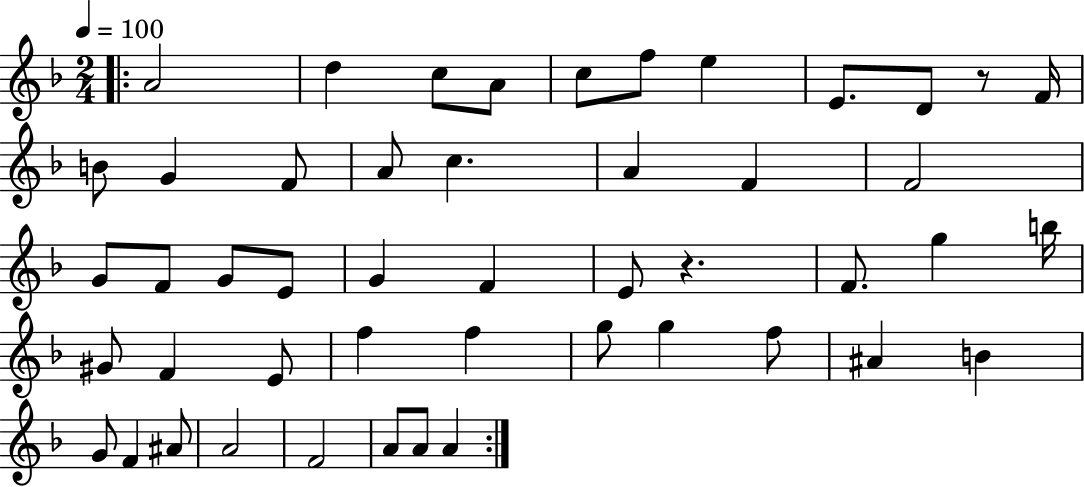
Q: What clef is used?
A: treble